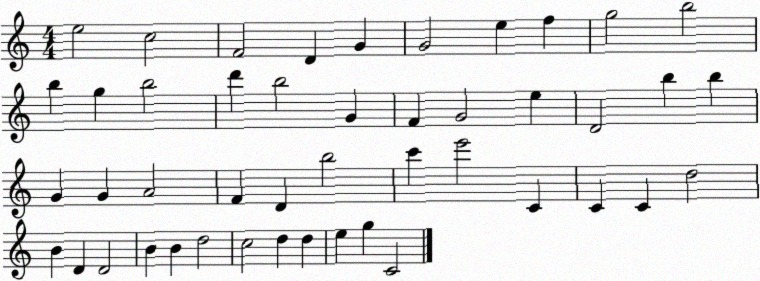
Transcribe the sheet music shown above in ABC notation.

X:1
T:
M:4/4
L:1/8
K:C
e4 c4 | F4 D2 G2 | G4 e2 f2 | g4 b4 |
b2 g2 b4 | d'2 b4 G2 | F2 G4 e2 | D4 b2 b2 |
G2 G2 A4 | F2 D2 b4 | c'2 e'4 C2 | C2 C2 d4 |
B2 D2 D4 | B2 B2 d4 | c4 d2 d2 | e2 g2 C4 |]